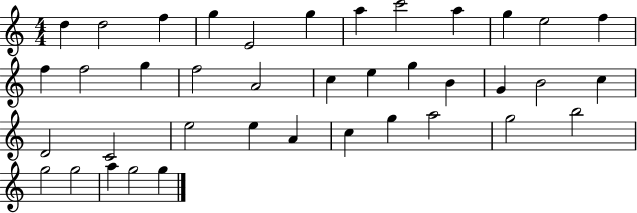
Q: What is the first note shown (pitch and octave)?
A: D5